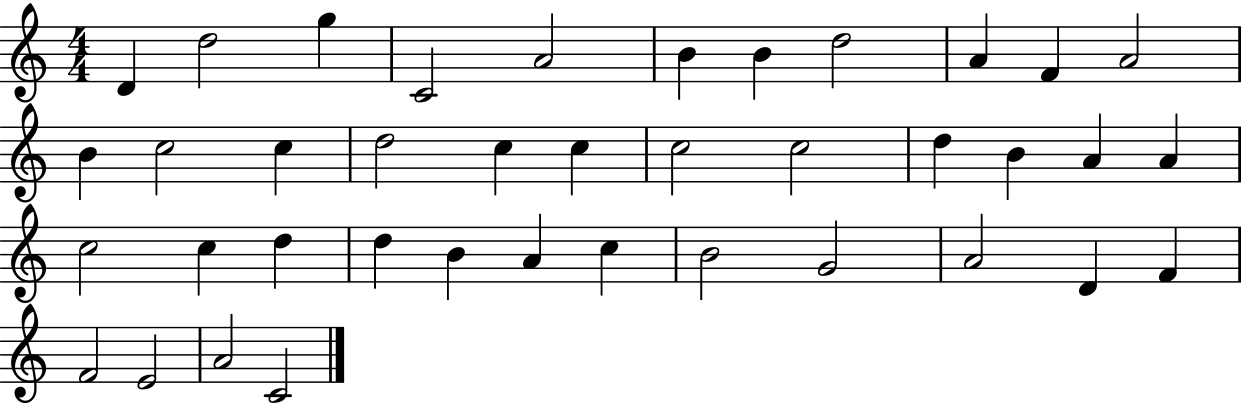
X:1
T:
M:4/4
L:1/8
K:C
D2 d4 g2 | C4 A4 | B2 B2 d4 | A2 F2 A4 |
B2 c4 c2 | d4 c2 c2 | c4 c4 | d2 B2 A2 A2 |
c4 c2 d2 | d2 B2 A2 c2 | B4 G4 | A4 D2 F2 |
F4 E4 | A4 C4 |]